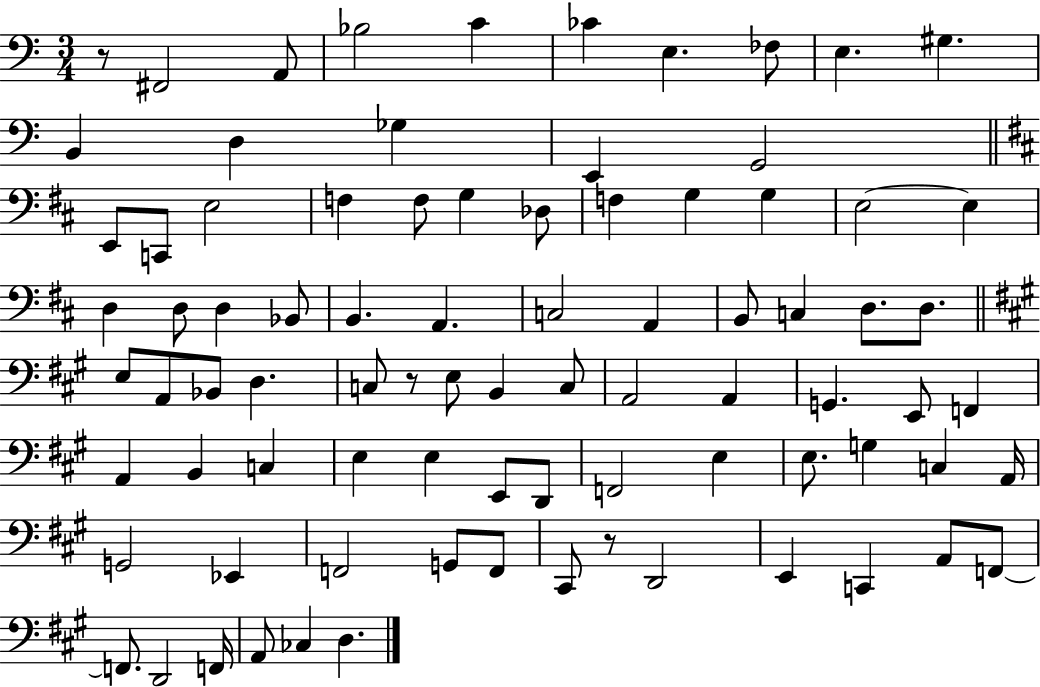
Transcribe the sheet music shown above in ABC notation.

X:1
T:
M:3/4
L:1/8
K:C clef=bass
z ^F,,4 A,, | _B,4 C2 | _C2 E,3 _F, | E,3 ^G,3 |
B,,2 D,2 _G,2 | E,,2 G,,4 ||
K:D clef=bass
E,, =C,, E,4 | =F,2 =F, G,2 _D, | =F,2 G,2 G,2 | E,4- E,2 |
D,2 D, D,2 _B,, | B,,3 A,,3 | =C,4 A,,2 | B,, =C,2 D,3/2 D,3/2 ||
K:A clef=bass
E, A,, _B,, D,3 | =C, z E, B,,2 =C, | A,,4 A,,2 | =G,,3 E,, =F,,2 |
A,,2 B,,2 =C,2 | E,2 E,2 E,, D,, | =F,,4 E,2 | E,3/2 =G,2 =C,2 A,,/2 |
=G,,4 _E,,2 | =F,,4 =G,, =F,, | C,, z D,,4 | E,,2 =C,,2 A,, =F,,- |
=F,,3/2 D,,4 =F,,/2 | A,, _C,2 D,3 |]